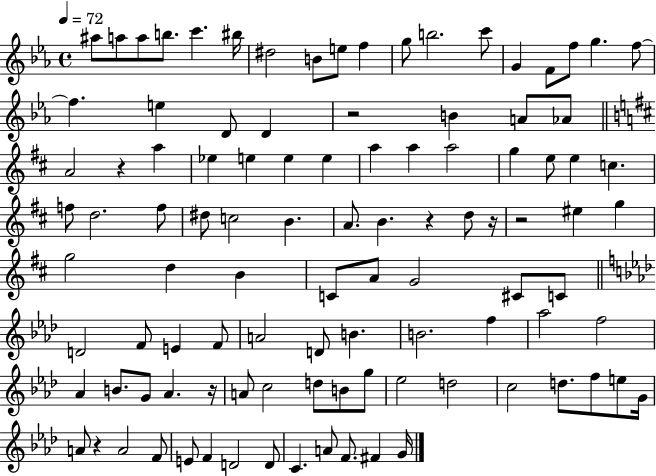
A#5/e A5/e A5/e B5/e. C6/q. B#5/s D#5/h B4/e E5/e F5/q G5/e B5/h. C6/e G4/q F4/e F5/e G5/q. F5/e F5/q. E5/q D4/e D4/q R/h B4/q A4/e Ab4/e A4/h R/q A5/q Eb5/q E5/q E5/q E5/q A5/q A5/q A5/h G5/q E5/e E5/q C5/q. F5/e D5/h. F5/e D#5/e C5/h B4/q. A4/e. B4/q. R/q D5/e R/s R/h E#5/q G5/q G5/h D5/q B4/q C4/e A4/e G4/h C#4/e C4/e D4/h F4/e E4/q F4/e A4/h D4/e B4/q. B4/h. F5/q Ab5/h F5/h Ab4/q B4/e. G4/e Ab4/q. R/s A4/e C5/h D5/e B4/e G5/e Eb5/h D5/h C5/h D5/e. F5/e E5/e G4/s A4/e R/q A4/h F4/e E4/e F4/q D4/h D4/e C4/q. A4/e F4/e. F#4/q G4/s